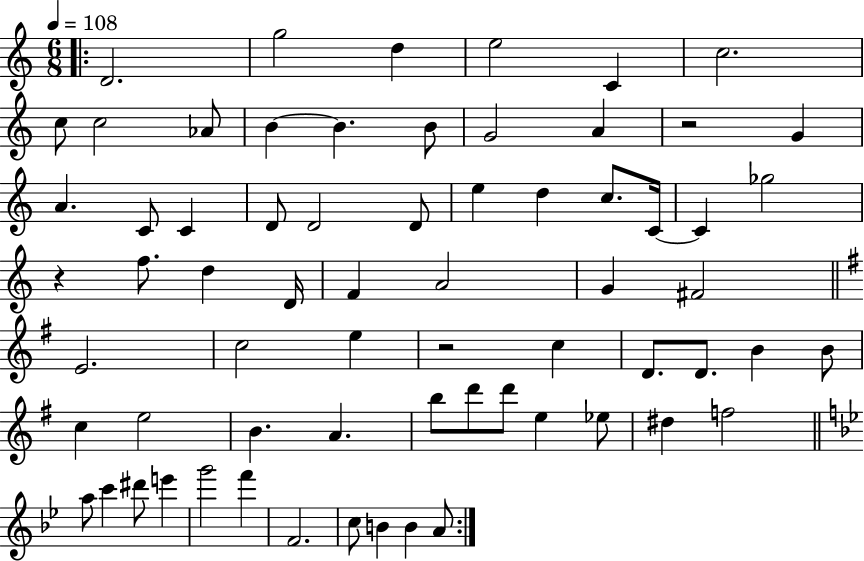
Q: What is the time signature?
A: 6/8